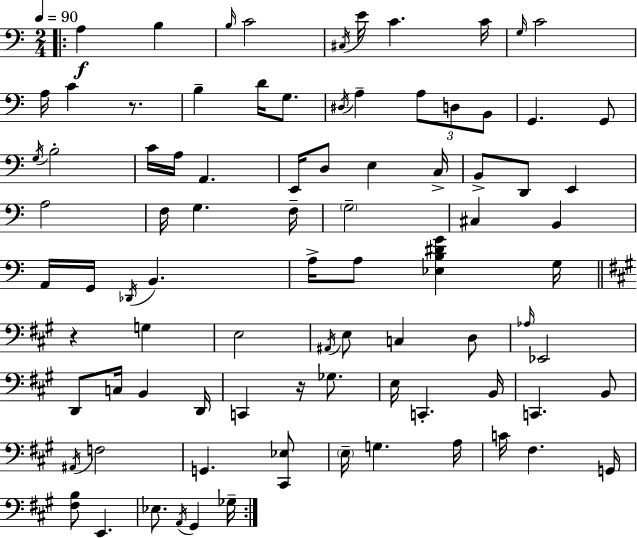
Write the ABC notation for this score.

X:1
T:
M:2/4
L:1/8
Q:1/4=90
K:C clef=bass
|: !f!A,2 B,2 | {B,/2} C4 | {/^C,/2} E/2 =C3 =C/2 | {G,/2} C4 |
A,/2 C2 z3/2 | !tenuto!B,2 D/2 G,3/2 | {/^D,/2} !tenuto!A,2 (3A, =D, B,, | G,,3 G,, |
{/G,/2} .B,4 | C/2 A,/2 A,,3 | E,,/2 D, E,2 !accent!C,/2 | !accent!B,, D,, E,,2 |
A,4 | F,/2 G,3 !tenuto!F,/2 | !tenuto!G,4 | ^C,2 B,,2 |
A,,/2 G,,/2 {/_D,,/2} B,,3 | !accent!A,/2 A, [_E,B,^DG]2 G,/2 ||
K:A clef=bass
z2 =G,2 | E,4 | {/^A,,/2} E, =C,2 D, | {_A,/2} _E,,4 |
D,, =C,/2 B,,2 D,,/2 | =C,,2 z/2 _G,3/2 | E,/2 .=C,,3 B,,/2 | =C,,3 B,, |
{/^A,,/2} =F,4 | =G,,3 [C,,_E,] | !tenuto!E,/2 =G,3 A,/2 | =C/2 F,3 =G,,/2 |
[F,B,] E,,3 | _E,3/2 {/A,,/2} G,,2 !tenuto!_G,/2 :|